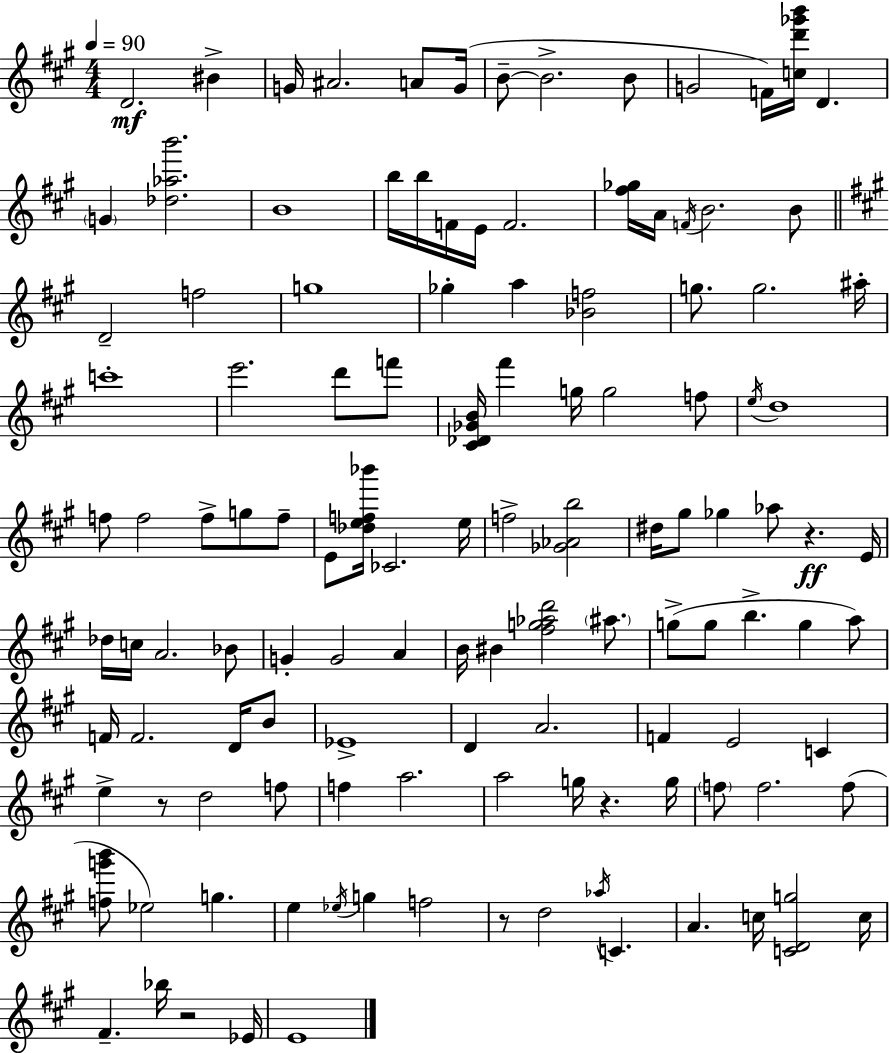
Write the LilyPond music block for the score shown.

{
  \clef treble
  \numericTimeSignature
  \time 4/4
  \key a \major
  \tempo 4 = 90
  d'2.\mf bis'4-> | g'16 ais'2. a'8 g'16( | b'8--~ b'2.-> b'8 | g'2 f'16) <c'' d''' ges''' b'''>16 d'4. | \break \parenthesize g'4 <des'' aes'' b'''>2. | b'1 | b''16 b''16 f'16 e'16 f'2. | <fis'' ges''>16 a'16 \acciaccatura { f'16 } b'2. b'8 | \break \bar "||" \break \key a \major d'2-- f''2 | g''1 | ges''4-. a''4 <bes' f''>2 | g''8. g''2. ais''16-. | \break c'''1-. | e'''2. d'''8 f'''8 | <cis' des' ges' b'>16 fis'''4 g''16 g''2 f''8 | \acciaccatura { e''16 } d''1 | \break f''8 f''2 f''8-> g''8 f''8-- | e'8 <des'' e'' f'' bes'''>16 ces'2. e''16 | f''2-> <ges' aes' b''>2 | dis''16 gis''8 ges''4 aes''8 r4.\ff e'16 | \break des''16 c''16 a'2. bes'8 | g'4-. g'2 a'4 | b'16 bis'4 <fis'' g'' aes'' d'''>2 \parenthesize ais''8. | g''8->( g''8 b''4.-> g''4 a''8) | \break f'16 f'2. d'16 b'8 | ees'1-> | d'4 a'2. | f'4 e'2 c'4 | \break e''4-> r8 d''2 f''8 | f''4 a''2. | a''2 g''16 r4. g''16 | \parenthesize f''8 f''2. f''8( | \break <f'' g''' b'''>8 ees''2) g''4. | e''4 \acciaccatura { ees''16 } g''4 f''2 | r8 d''2 \acciaccatura { aes''16 } c'4. | a'4. c''16 <c' d' g''>2 c''16 | \break fis'4.-- bes''16 r2 ees'16 | e'1 | \bar "|."
}